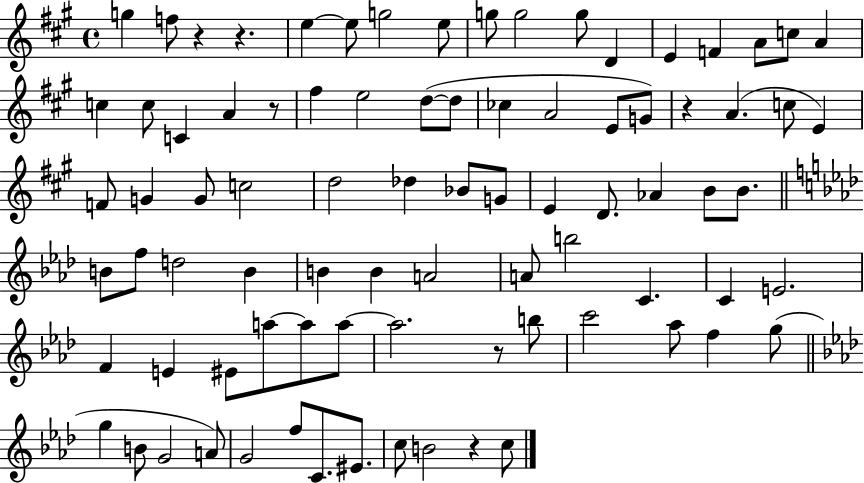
G5/q F5/e R/q R/q. E5/q E5/e G5/h E5/e G5/e G5/h G5/e D4/q E4/q F4/q A4/e C5/e A4/q C5/q C5/e C4/q A4/q R/e F#5/q E5/h D5/e D5/e Cb5/q A4/h E4/e G4/e R/q A4/q. C5/e E4/q F4/e G4/q G4/e C5/h D5/h Db5/q Bb4/e G4/e E4/q D4/e. Ab4/q B4/e B4/e. B4/e F5/e D5/h B4/q B4/q B4/q A4/h A4/e B5/h C4/q. C4/q E4/h. F4/q E4/q E#4/e A5/e A5/e A5/e A5/h. R/e B5/e C6/h Ab5/e F5/q G5/e G5/q B4/e G4/h A4/e G4/h F5/e C4/e. E#4/e. C5/e B4/h R/q C5/e